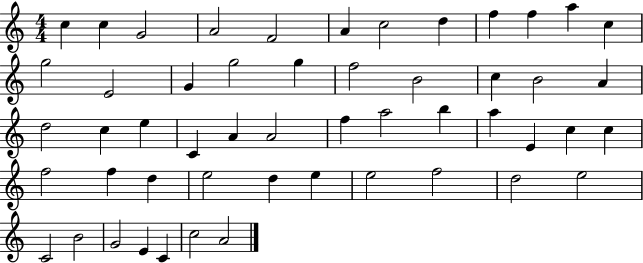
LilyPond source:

{
  \clef treble
  \numericTimeSignature
  \time 4/4
  \key c \major
  c''4 c''4 g'2 | a'2 f'2 | a'4 c''2 d''4 | f''4 f''4 a''4 c''4 | \break g''2 e'2 | g'4 g''2 g''4 | f''2 b'2 | c''4 b'2 a'4 | \break d''2 c''4 e''4 | c'4 a'4 a'2 | f''4 a''2 b''4 | a''4 e'4 c''4 c''4 | \break f''2 f''4 d''4 | e''2 d''4 e''4 | e''2 f''2 | d''2 e''2 | \break c'2 b'2 | g'2 e'4 c'4 | c''2 a'2 | \bar "|."
}